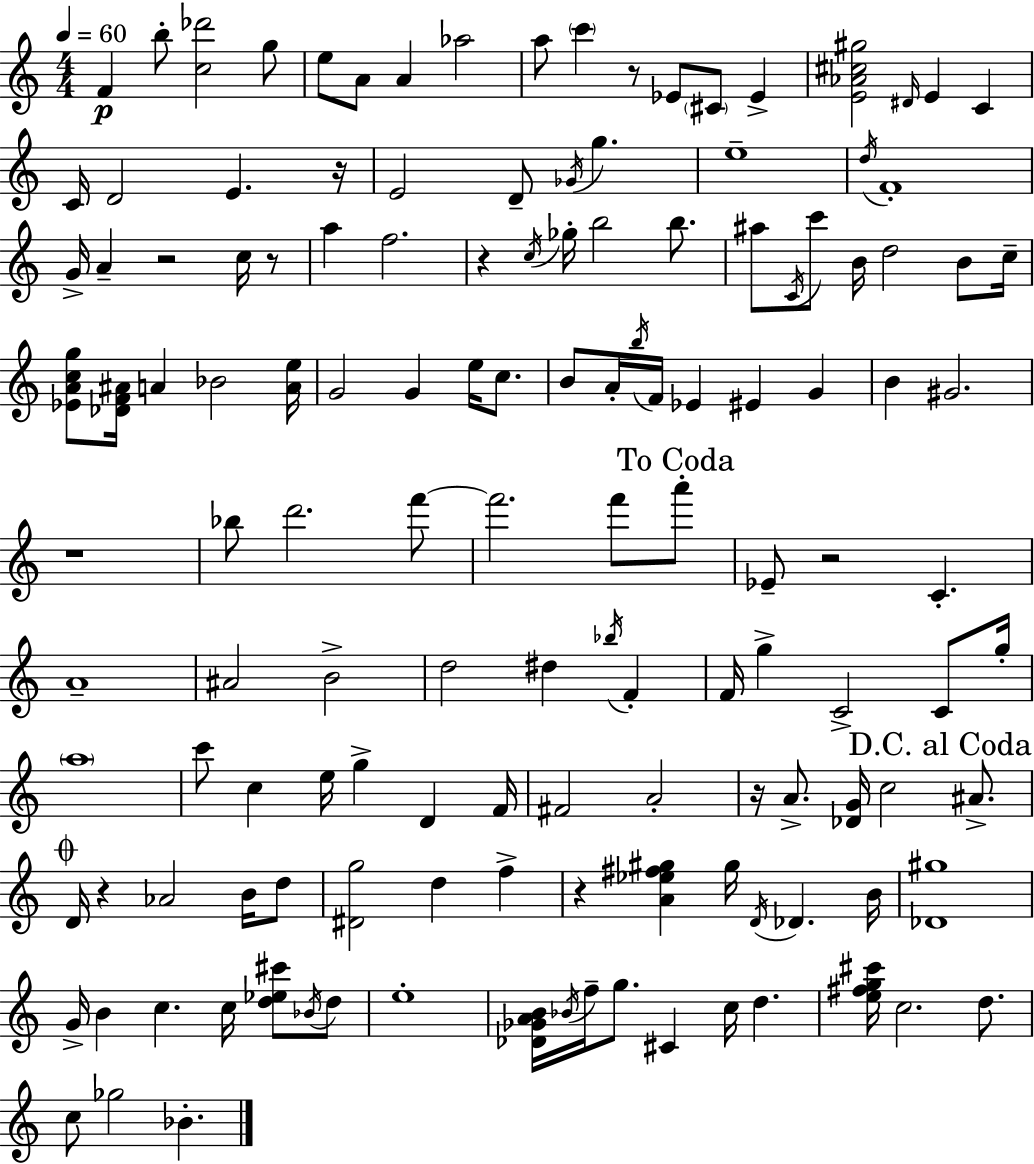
F4/q B5/e [C5,Db6]/h G5/e E5/e A4/e A4/q Ab5/h A5/e C6/q R/e Eb4/e C#4/e Eb4/q [E4,Ab4,C#5,G#5]/h {D#4/s} E4/q C4/q C4/s D4/h E4/q. R/s E4/h D4/e {Gb4/s} G5/q. E5/w {D5/s} F4/w G4/s A4/q R/h C5/s R/e A5/q F5/h. R/q {C5/s} Gb5/s B5/h B5/e. A#5/e {C4/s} C6/e B4/s D5/h B4/e C5/s [Eb4,A4,C5,G5]/e [Db4,F4,A#4]/s A4/q Bb4/h [A4,E5]/s G4/h G4/q E5/s C5/e. B4/e A4/s {B5/s} F4/s Eb4/q E#4/q G4/q B4/q G#4/h. R/w Bb5/e D6/h. F6/e F6/h. F6/e A6/e Eb4/e R/h C4/q. A4/w A#4/h B4/h D5/h D#5/q {Bb5/s} F4/q F4/s G5/q C4/h C4/e G5/s A5/w C6/e C5/q E5/s G5/q D4/q F4/s F#4/h A4/h R/s A4/e. [Db4,G4]/s C5/h A#4/e. D4/s R/q Ab4/h B4/s D5/e [D#4,G5]/h D5/q F5/q R/q [A4,Eb5,F#5,G#5]/q G#5/s {D4/s} Db4/q. B4/s [Db4,G#5]/w G4/s B4/q C5/q. C5/s [D5,Eb5,C#6]/e {Bb4/s} D5/e E5/w [Db4,Gb4,A4,B4]/s {Bb4/s} F5/s G5/e. C#4/q C5/s D5/q. [E5,F#5,G5,C#6]/s C5/h. D5/e. C5/e Gb5/h Bb4/q.